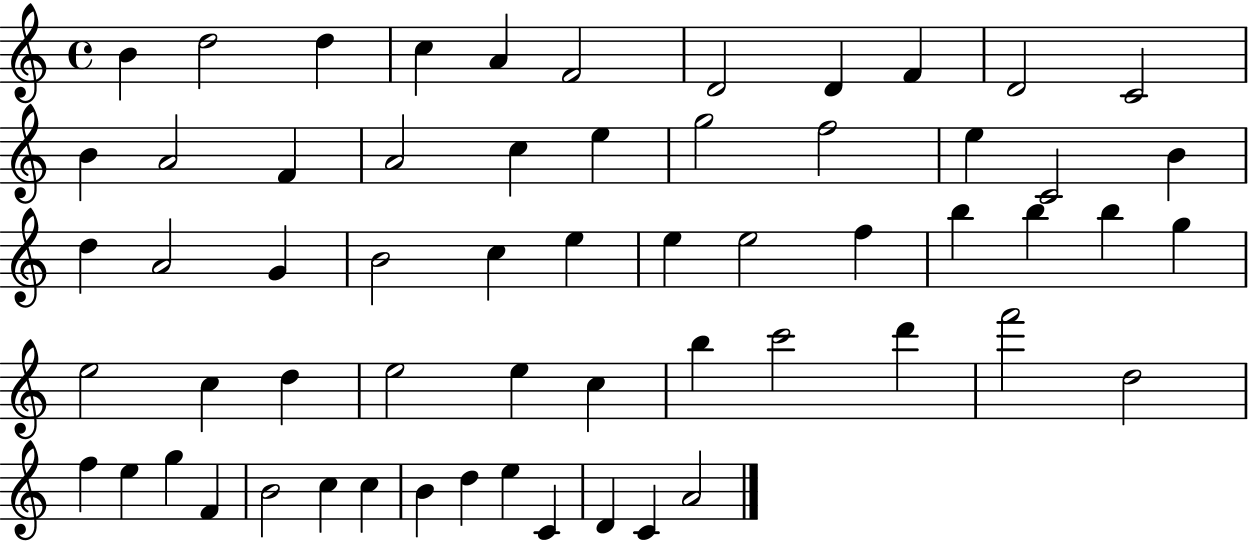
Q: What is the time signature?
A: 4/4